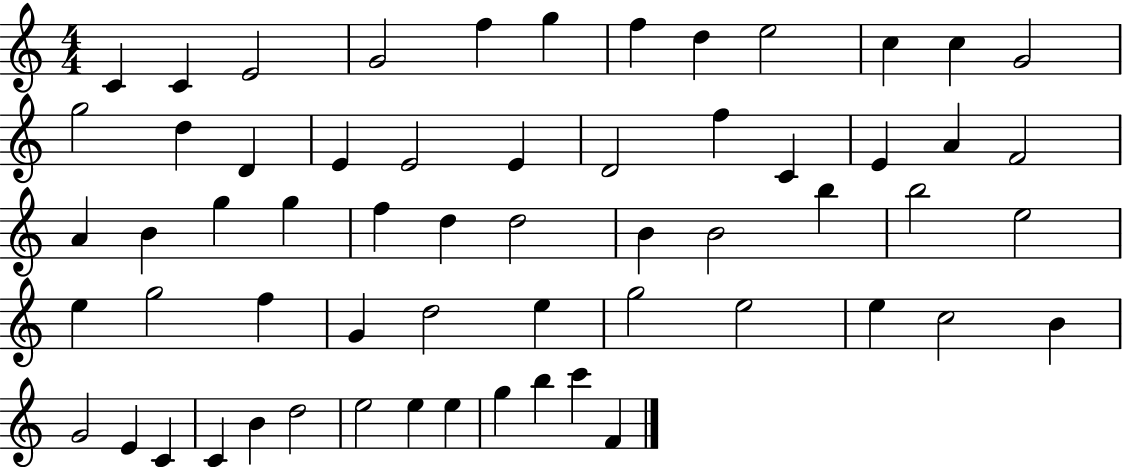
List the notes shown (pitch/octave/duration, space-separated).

C4/q C4/q E4/h G4/h F5/q G5/q F5/q D5/q E5/h C5/q C5/q G4/h G5/h D5/q D4/q E4/q E4/h E4/q D4/h F5/q C4/q E4/q A4/q F4/h A4/q B4/q G5/q G5/q F5/q D5/q D5/h B4/q B4/h B5/q B5/h E5/h E5/q G5/h F5/q G4/q D5/h E5/q G5/h E5/h E5/q C5/h B4/q G4/h E4/q C4/q C4/q B4/q D5/h E5/h E5/q E5/q G5/q B5/q C6/q F4/q